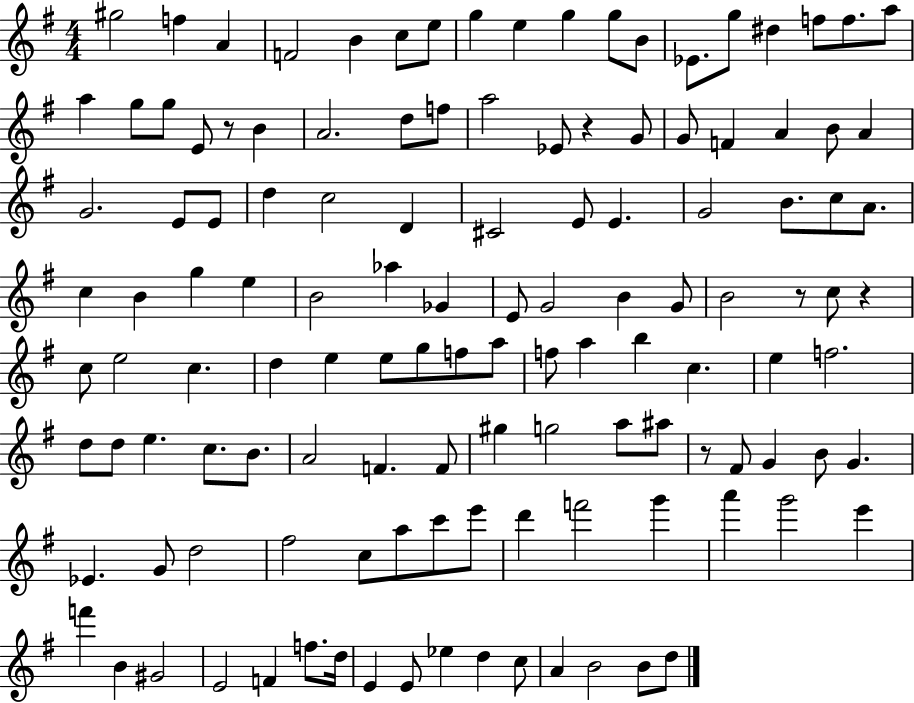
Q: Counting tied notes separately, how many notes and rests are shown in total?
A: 126